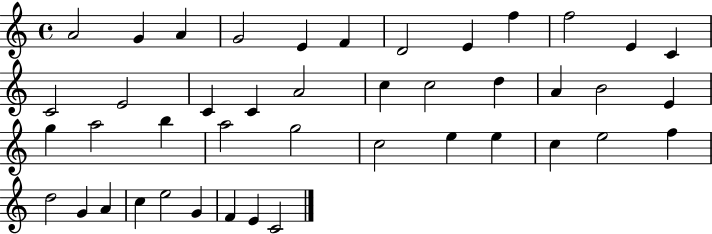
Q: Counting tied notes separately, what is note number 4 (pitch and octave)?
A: G4